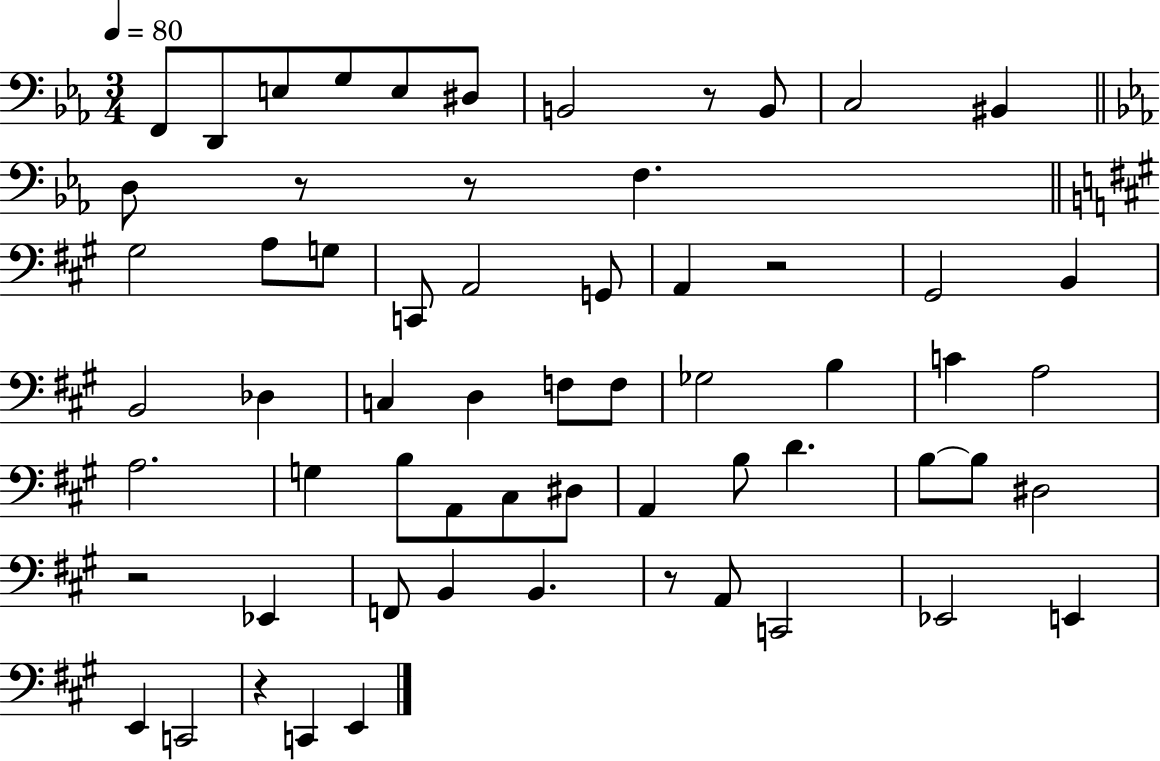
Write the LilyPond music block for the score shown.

{
  \clef bass
  \numericTimeSignature
  \time 3/4
  \key ees \major
  \tempo 4 = 80
  f,8 d,8 e8 g8 e8 dis8 | b,2 r8 b,8 | c2 bis,4 | \bar "||" \break \key ees \major d8 r8 r8 f4. | \bar "||" \break \key a \major gis2 a8 g8 | c,8 a,2 g,8 | a,4 r2 | gis,2 b,4 | \break b,2 des4 | c4 d4 f8 f8 | ges2 b4 | c'4 a2 | \break a2. | g4 b8 a,8 cis8 dis8 | a,4 b8 d'4. | b8~ b8 dis2 | \break r2 ees,4 | f,8 b,4 b,4. | r8 a,8 c,2 | ees,2 e,4 | \break e,4 c,2 | r4 c,4 e,4 | \bar "|."
}